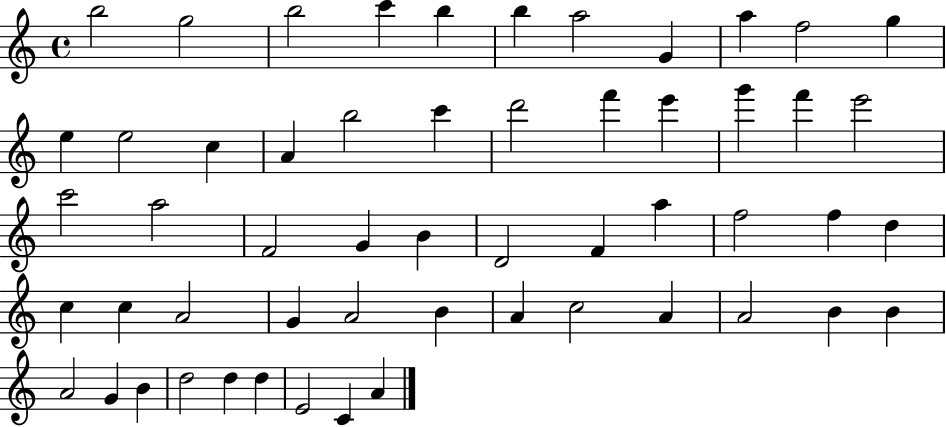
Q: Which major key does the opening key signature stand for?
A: C major